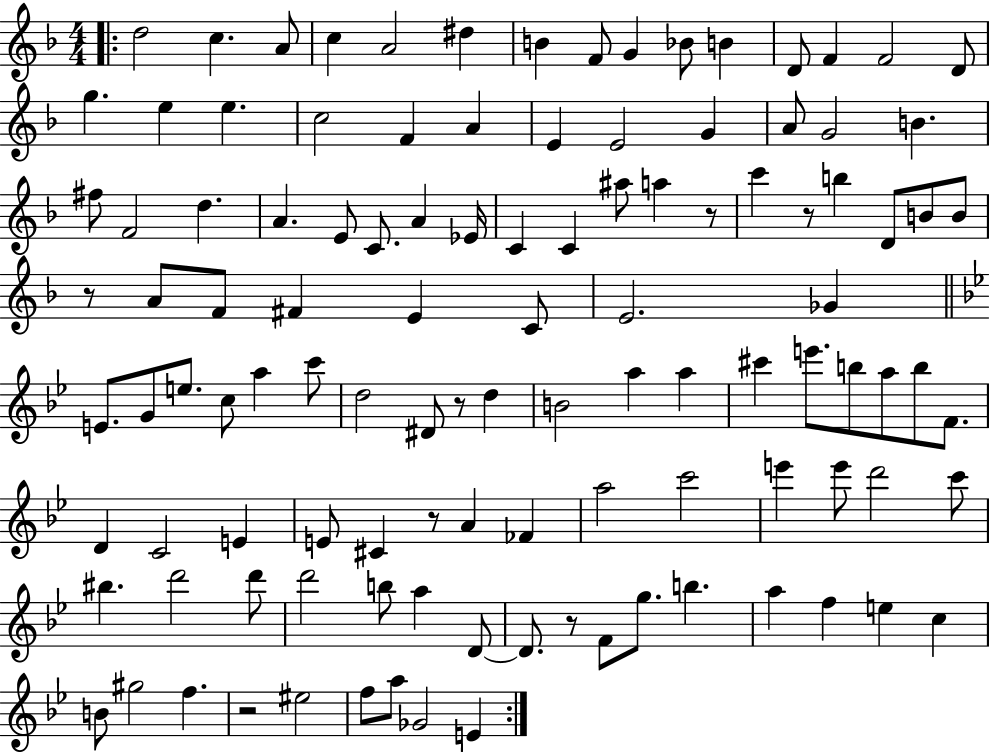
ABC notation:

X:1
T:
M:4/4
L:1/8
K:F
|: d4 c3 A | c2 A4 ^d2 | =B2 F G2 _B =B2 | D F2 F4 D |
g3 e2 e3 | c4 F2 A2 | E2 E4 G2 | A G4 =B3 |
^f =F4 d3 | A3 E C3/2 A2 _E/2 | C2 C2 ^a =a2 z | c'2 z =b2 D =B =B |
z A F ^F2 E2 C | E6 _G2 ||
K:Gm
=E3/2 G =e3/2 c a2 c' | d4 ^D z =d2 | =B4 a2 a2 | ^c'2 =e'3/2 =b a =b F3/2 |
D2 C4 =E2 | =E ^C2 z A2 _F2 | a4 c'4 | =e'2 =e' d'4 c' |
^b3 d'4 d' | d'4 =b a2 D- | D3/2 z F g3/2 =b3 | a2 f2 =e2 c2 |
=B ^g4 f3 | z4 ^e4 | f a _G4 =E2 :|